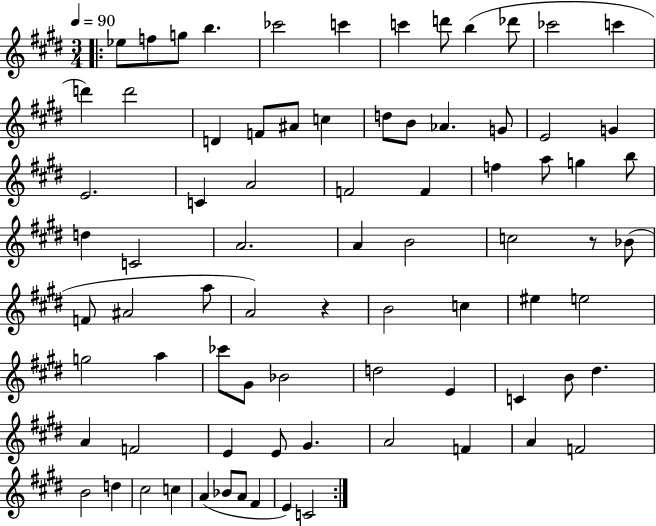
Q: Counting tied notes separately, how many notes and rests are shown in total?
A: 79